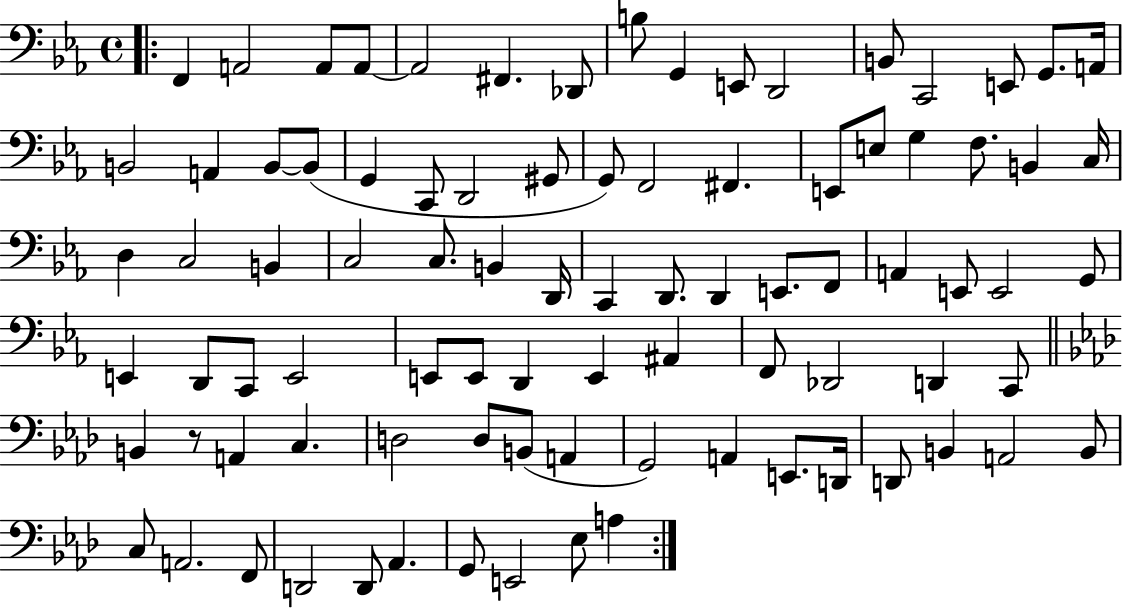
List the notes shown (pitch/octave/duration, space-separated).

F2/q A2/h A2/e A2/e A2/h F#2/q. Db2/e B3/e G2/q E2/e D2/h B2/e C2/h E2/e G2/e. A2/s B2/h A2/q B2/e B2/e G2/q C2/e D2/h G#2/e G2/e F2/h F#2/q. E2/e E3/e G3/q F3/e. B2/q C3/s D3/q C3/h B2/q C3/h C3/e. B2/q D2/s C2/q D2/e. D2/q E2/e. F2/e A2/q E2/e E2/h G2/e E2/q D2/e C2/e E2/h E2/e E2/e D2/q E2/q A#2/q F2/e Db2/h D2/q C2/e B2/q R/e A2/q C3/q. D3/h D3/e B2/e A2/q G2/h A2/q E2/e. D2/s D2/e B2/q A2/h B2/e C3/e A2/h. F2/e D2/h D2/e Ab2/q. G2/e E2/h Eb3/e A3/q